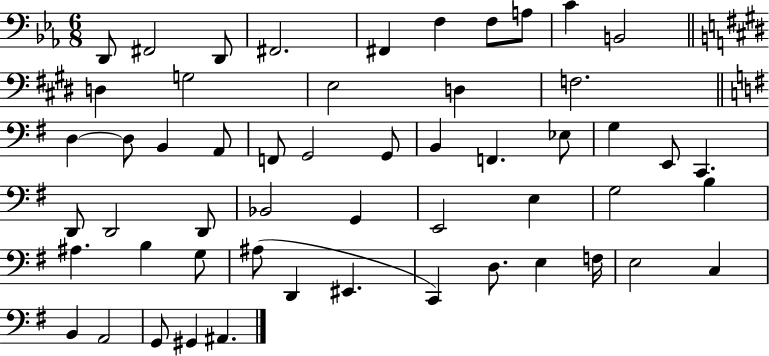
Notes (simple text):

D2/e F#2/h D2/e F#2/h. F#2/q F3/q F3/e A3/e C4/q B2/h D3/q G3/h E3/h D3/q F3/h. D3/q D3/e B2/q A2/e F2/e G2/h G2/e B2/q F2/q. Eb3/e G3/q E2/e C2/q. D2/e D2/h D2/e Bb2/h G2/q E2/h E3/q G3/h B3/q A#3/q. B3/q G3/e A#3/e D2/q E#2/q. C2/q D3/e. E3/q F3/s E3/h C3/q B2/q A2/h G2/e G#2/q A#2/q.